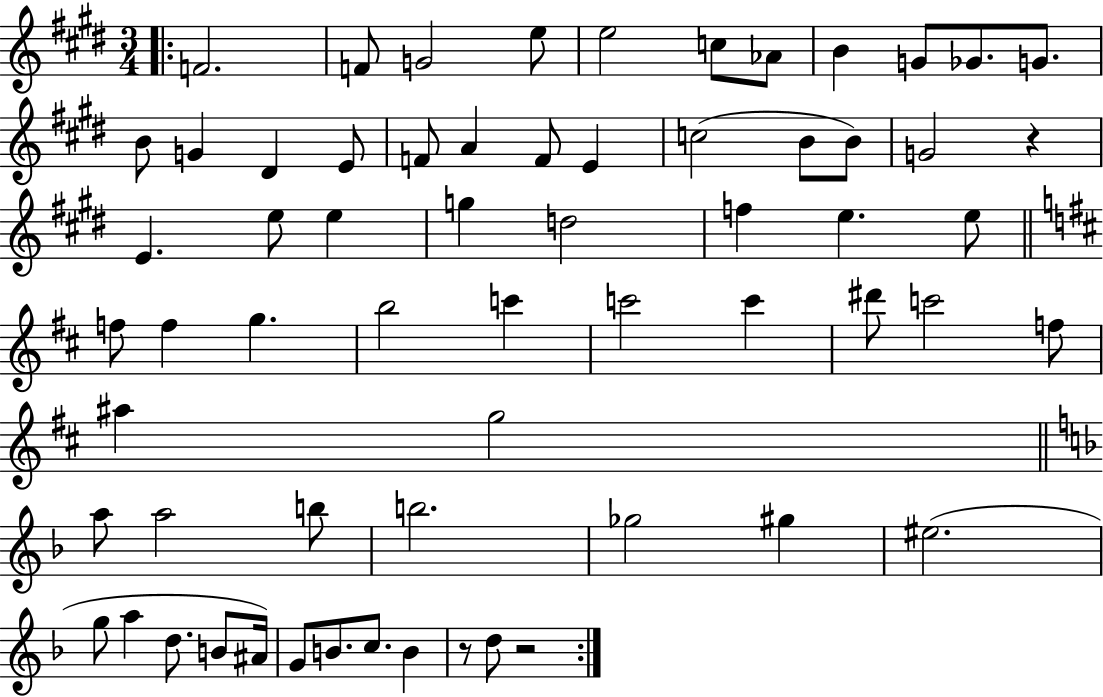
F4/h. F4/e G4/h E5/e E5/h C5/e Ab4/e B4/q G4/e Gb4/e. G4/e. B4/e G4/q D#4/q E4/e F4/e A4/q F4/e E4/q C5/h B4/e B4/e G4/h R/q E4/q. E5/e E5/q G5/q D5/h F5/q E5/q. E5/e F5/e F5/q G5/q. B5/h C6/q C6/h C6/q D#6/e C6/h F5/e A#5/q G5/h A5/e A5/h B5/e B5/h. Gb5/h G#5/q E#5/h. G5/e A5/q D5/e. B4/e A#4/s G4/e B4/e. C5/e. B4/q R/e D5/e R/h